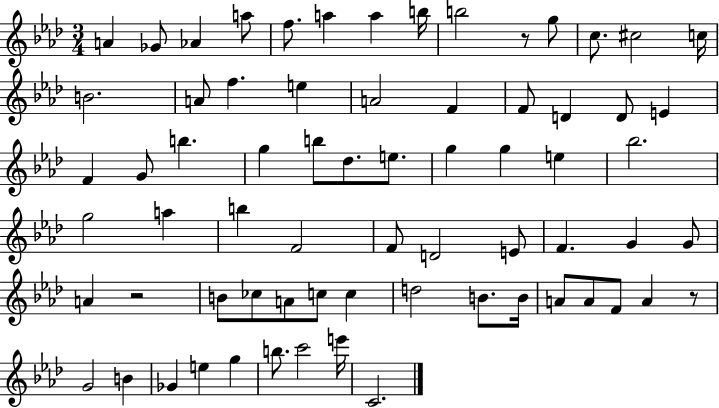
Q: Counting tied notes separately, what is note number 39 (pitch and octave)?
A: F4